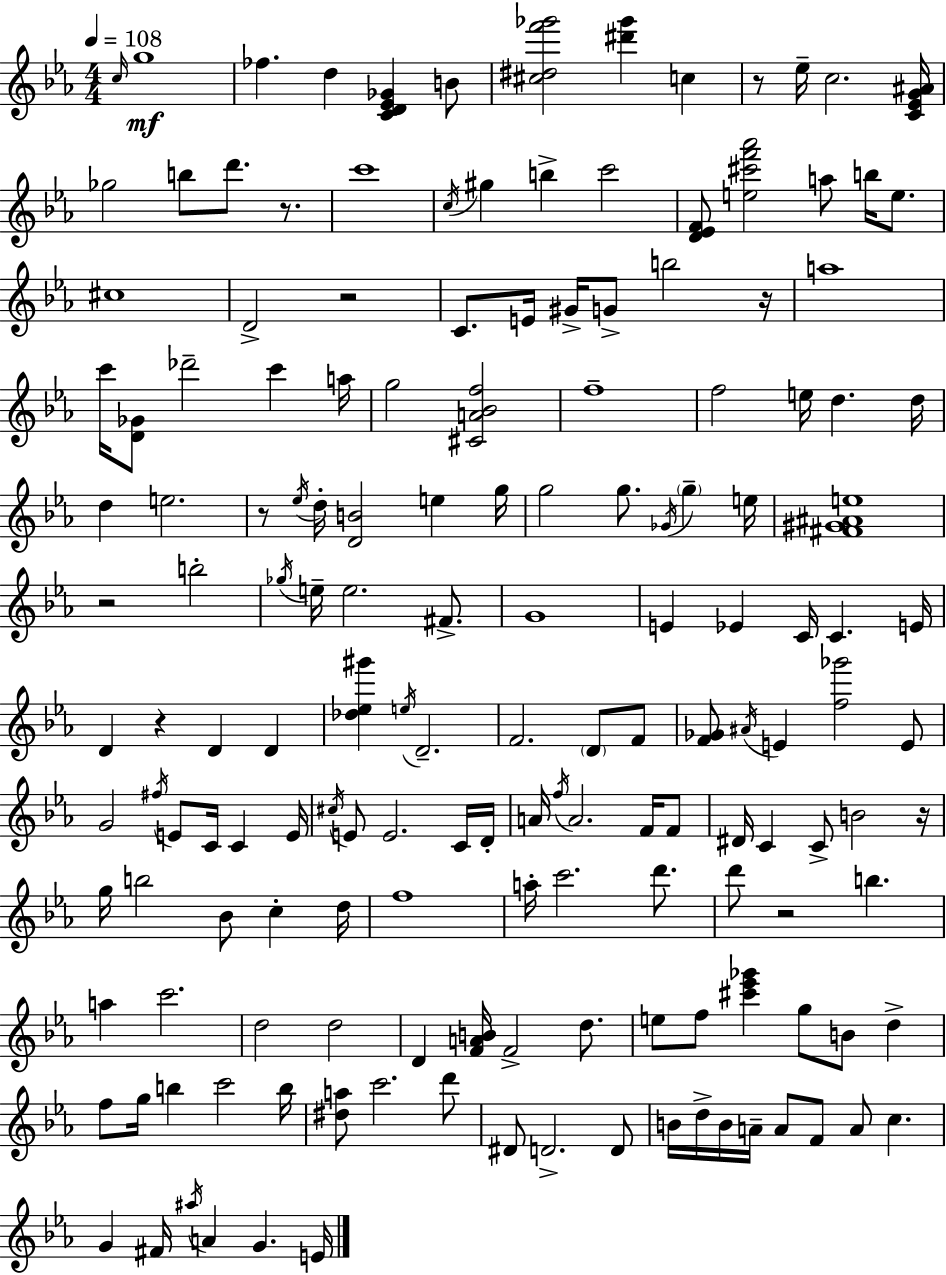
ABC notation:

X:1
T:
M:4/4
L:1/8
Q:1/4=108
K:Cm
{c/2} !mf!g8 | _f3 d2 [CDE_G]2 =B | [^c^df'_g']4 [^d'_g']2 =c2 | z !tenuto!e/2 c6 [CEG^A]/2 |
_g4 =b d'3/2 z3/2 | c'8 | {/c/2} ^g2 !accent!=b2 c'4 | [DEF] [=e^c'f'a']4 =a =b/2 =e3/2 |
^c8 | !accent!D4 z4 | C3/2 =E/2 !accent!^G/2 !accent!=G =b4 z/2 | =a8 |
c'/2 [D_G] !tenuto!_d'4 c'2 =a/2 | g4 [^C=ABf]4 | !tenuto!f8 | f4 =e/2 d3 d/2 |
d2 =e6 | z {/e/2} .d/2 [D=B]4 =e2 g/2 | g4 g3/2 {/_G/2} !tenuto!=g2 =e/2 | [^F^G^A=e]8 |
z4 .=b4 | {/_g/2} !tenuto!=e/2 =e6 !accent!^F3/2 | G8 | =E2 _E2 C/2 C3 =E/2 |
D2 z2 D2 D2 | [_de^g']2 {/=e/2} !tenuto!=D6 | F6 D F | [F_G] {/^A/2} =E2 [f_g']4 =E |
G4 {/^f/2} =E C/2 C2 =E/2 | {/^c/2} =E =E6 =C/2 .D/2 | =A/2 {/f/2} =A6 F/2 F | ^D/2 C2 !accent!C =B4 z/2 |
g/2 =b4 _B .c2 d/2 | f8 | .=a/2 c'6 d'3/2 | d' z4 =b3 |
=a2 c'6 | d4 d4 | D2 [F=A=B]/2 !accent!F4 d3/2 | =e f [^c'_e'_g']2 =g =B !accent!d2 |
f g/2 =b2 c'4 =b/2 | [^d=a] c'6 =d' | ^D !accent!=D6 =D | =B/2 !accent!d/2 =B/2 !tenuto!=A/2 =A F =A c3 |
G2 ^F/2 {/^a/2} =A2 G3 =E/2 |]